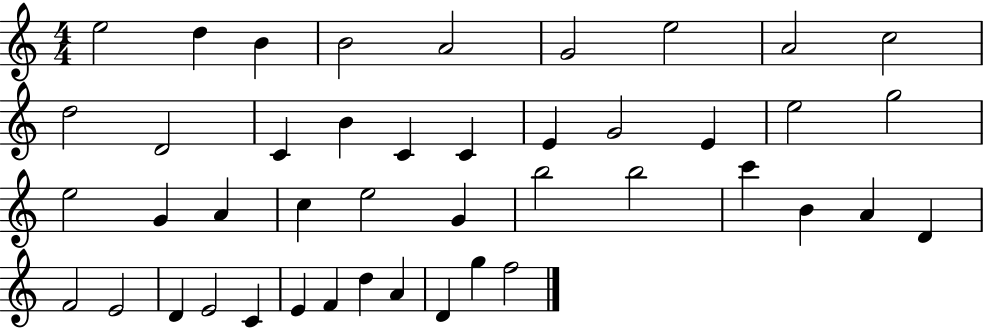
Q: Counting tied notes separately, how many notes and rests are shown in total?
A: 44